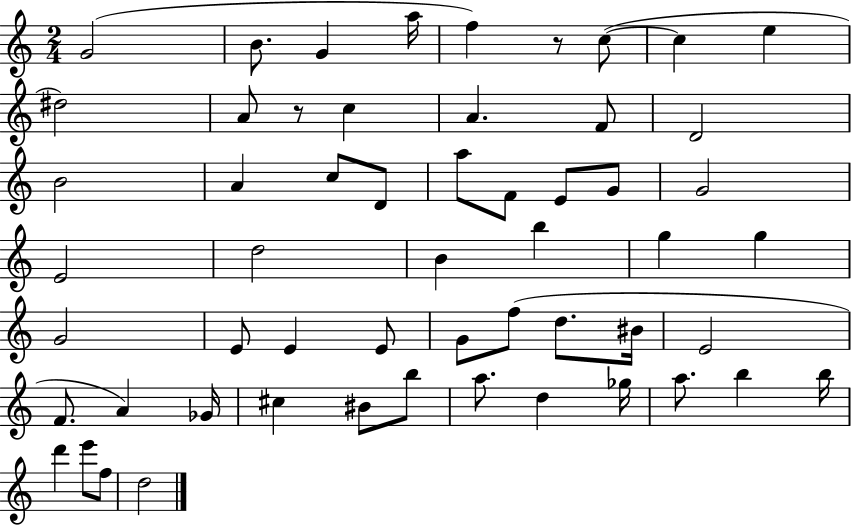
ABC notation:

X:1
T:
M:2/4
L:1/8
K:C
(G4 | B3/2 G2 a/2 | f2) z (c- | c2 e2 |
^d4) | A z c2 | A3 F | D4 |
B4 | A2 c D | a F E G | G4 |
E4 | d4 | B2 b2 | g2 g2 |
G4 | E E2 E | G (f d3/2 ^B/2 | E4 |
F3/2 A2) _G/2 | ^c2 ^B =b | a3/2 d2 _g/2 | a3/2 b2 b/2 |
d'2 e' f | d4 |]